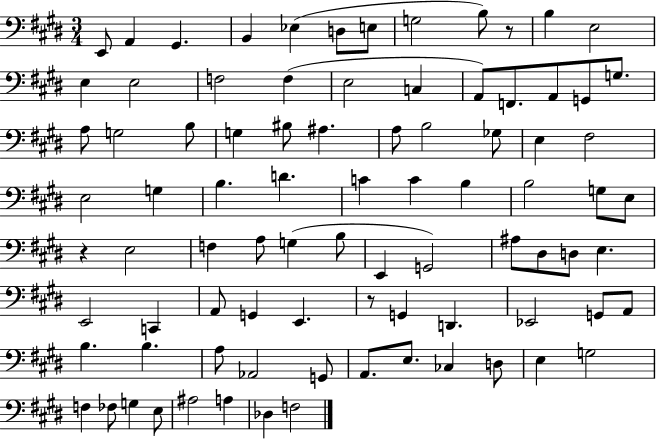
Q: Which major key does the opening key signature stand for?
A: E major